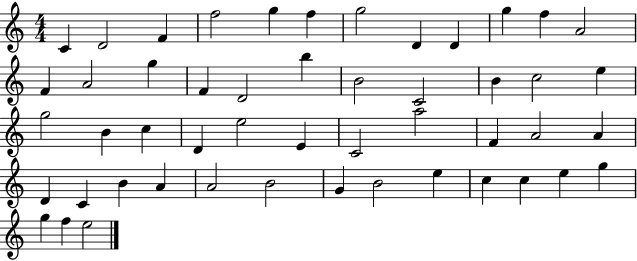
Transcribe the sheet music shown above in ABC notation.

X:1
T:
M:4/4
L:1/8
K:C
C2 D4 F2 | f4 g2 f2 | g4 D2 D2 | g2 f2 A4 |
F2 A4 g2 | F2 D4 b2 | B4 C4 | B2 c4 e2 |
g4 B2 c2 | D2 e4 E2 | C4 a4 | F2 A4 A2 |
D2 C2 B2 A2 | A4 B4 | G2 B4 e2 | c2 c2 e2 g2 |
g2 f2 e4 |]